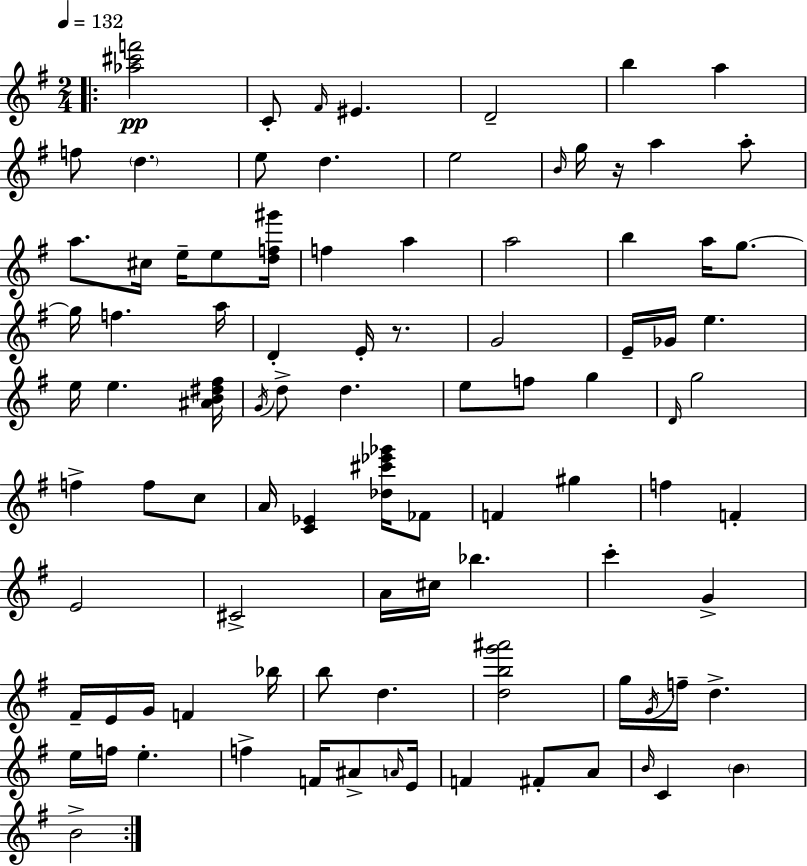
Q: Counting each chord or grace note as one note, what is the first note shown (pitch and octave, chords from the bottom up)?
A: [Ab5,C#6,F6]